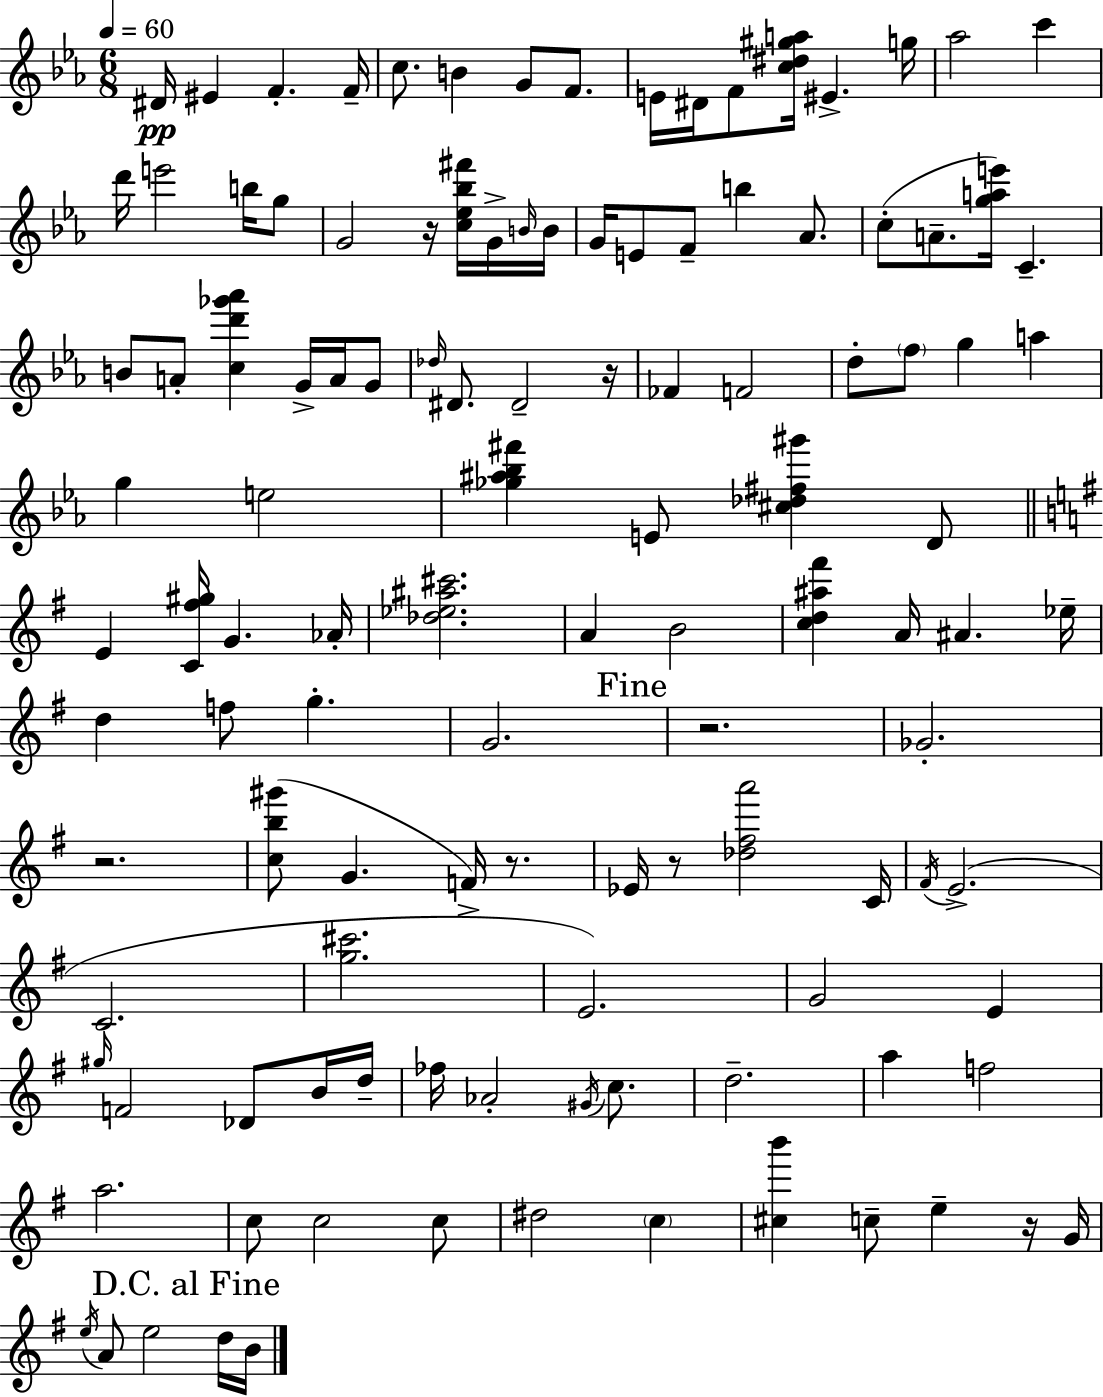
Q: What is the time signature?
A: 6/8